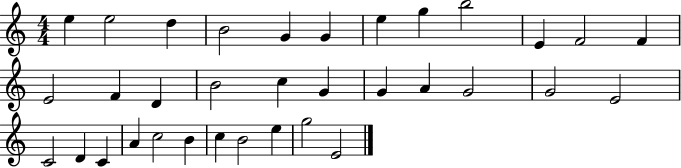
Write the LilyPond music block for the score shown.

{
  \clef treble
  \numericTimeSignature
  \time 4/4
  \key c \major
  e''4 e''2 d''4 | b'2 g'4 g'4 | e''4 g''4 b''2 | e'4 f'2 f'4 | \break e'2 f'4 d'4 | b'2 c''4 g'4 | g'4 a'4 g'2 | g'2 e'2 | \break c'2 d'4 c'4 | a'4 c''2 b'4 | c''4 b'2 e''4 | g''2 e'2 | \break \bar "|."
}